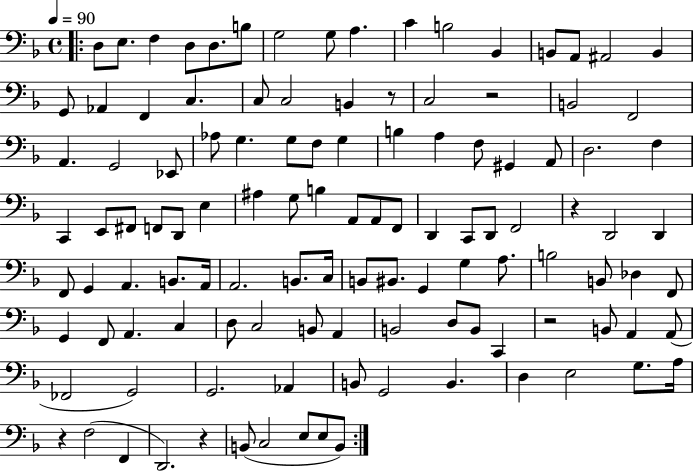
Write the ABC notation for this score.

X:1
T:
M:C
L:1/8
Q:1/4=90
K:F clef=bass
|: D, E,3/2 F,2 D, D,3/2 =B, | G,4 G, A,3 | C2 =B,4 _B,,2 | =B,, A,, ^A,,4 =B,,2 |
G,, _A,,2 F,,2 C,3 | C, C,4 =B,,2 z | C,4 z4 | =B,,4 F,,4 |
A,,3 G,,4 _E,, | _A, G,3 G, F, G,2 | =B,2 A,2 F, ^G,,2 A,, | D,6 F,2 |
C,,2 E,, ^F,, =F,, D,, E,2 | ^A,2 G, =B,2 =A,, =A,, F,, | D,,2 C,, D,, F,,4 | z2 D,,4 D,,2 |
F,, G,,2 A,,3 =B,,3/2 A,,/2 | A,,6 =B,,3/2 C,/2 | =B,, ^B,,3/2 G,,2 G,2 A,3/2 | =B,4 =B,, _D,2 F,, |
G,,2 F,, A,,3 C,2 | D, C,4 =B,, A,,2 | =B,,4 D, =B,, C,,2 | z4 =B,, A,,2 (A,, |
_F,,4 G,,4) | G,,6 _A,,2 | =B,, G,,4 =B,,3 | D,2 E,4 G,3/2 A,/2 |
z2 (F,4 F,,2 | D,,6) z2 | (=B,, C,4 E, E, =B,,) :|